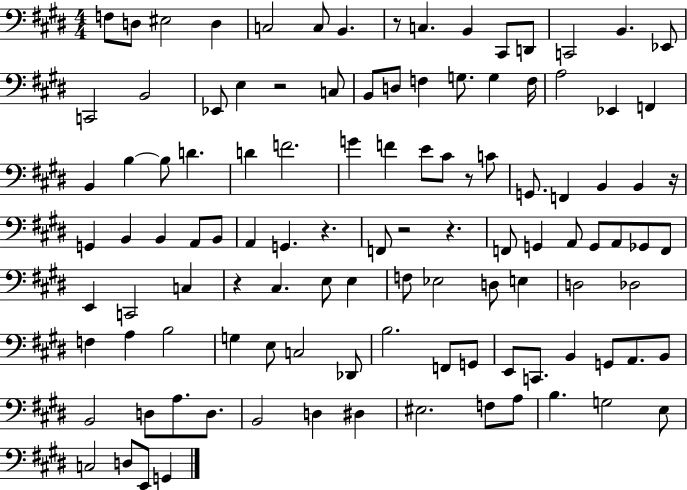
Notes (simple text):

F3/e D3/e E#3/h D3/q C3/h C3/e B2/q. R/e C3/q. B2/q C#2/e D2/e C2/h B2/q. Eb2/e C2/h B2/h Eb2/e E3/q R/h C3/e B2/e D3/e F3/q G3/e. G3/q F3/s A3/h Eb2/q F2/q B2/q B3/q B3/e D4/q. D4/q F4/h. G4/q F4/q E4/e C#4/e R/e C4/e G2/e. F2/q B2/q B2/q R/s G2/q B2/q B2/q A2/e B2/e A2/q G2/q. R/q. F2/e R/h R/q. F2/e G2/q A2/e G2/e A2/e Gb2/e F2/e E2/q C2/h C3/q R/q C#3/q. E3/e E3/q F3/e Eb3/h D3/e E3/q D3/h Db3/h F3/q A3/q B3/h G3/q E3/e C3/h Db2/e B3/h. F2/e G2/e E2/e C2/e. B2/q G2/e A2/e. B2/e B2/h D3/e A3/e. D3/e. B2/h D3/q D#3/q E#3/h. F3/e A3/e B3/q. G3/h E3/e C3/h D3/e E2/e G2/q